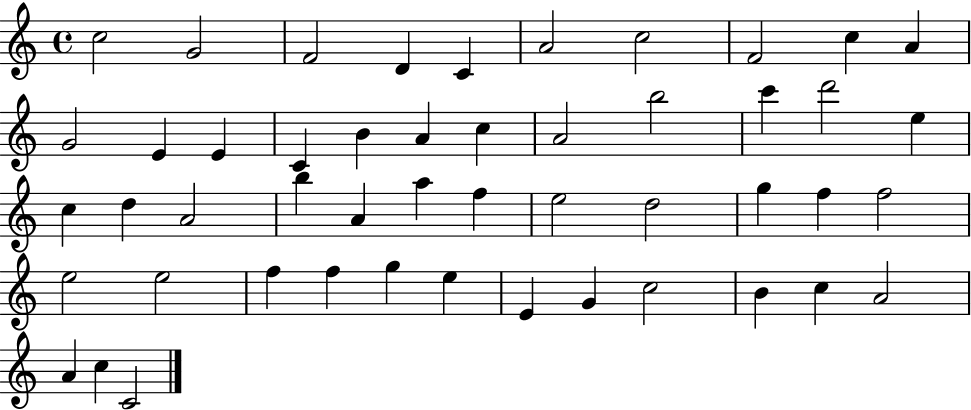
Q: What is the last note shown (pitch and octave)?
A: C4